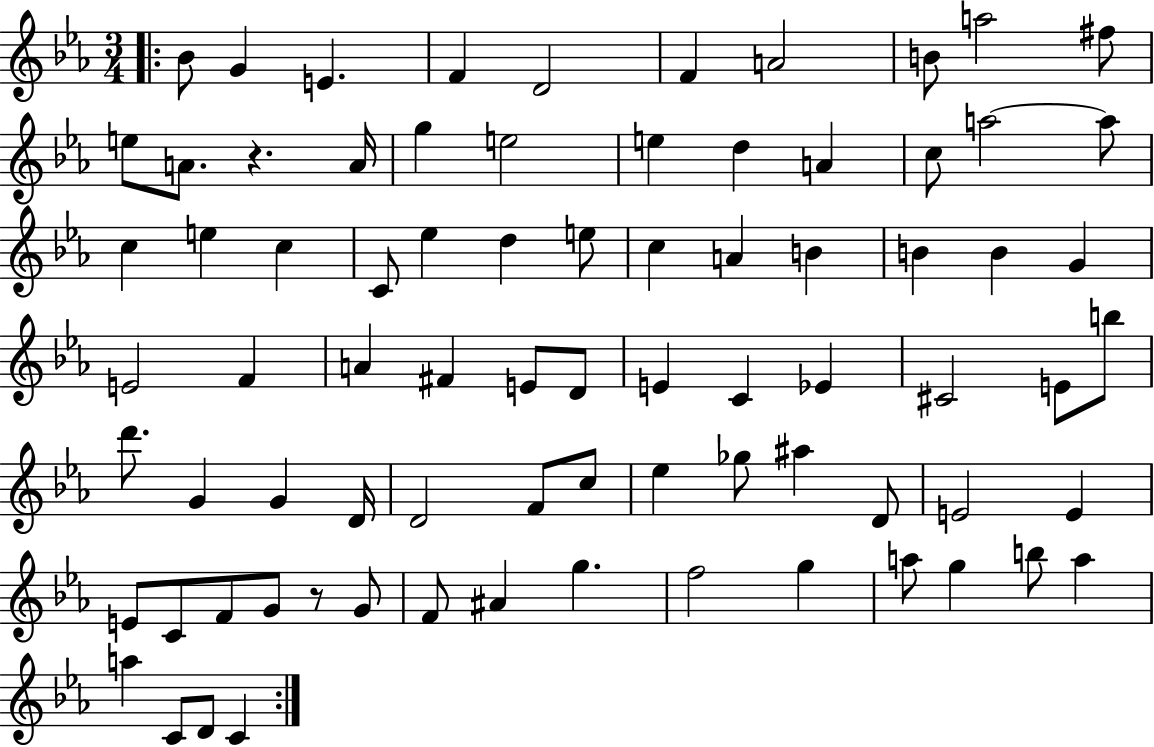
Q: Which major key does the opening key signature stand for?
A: Eb major